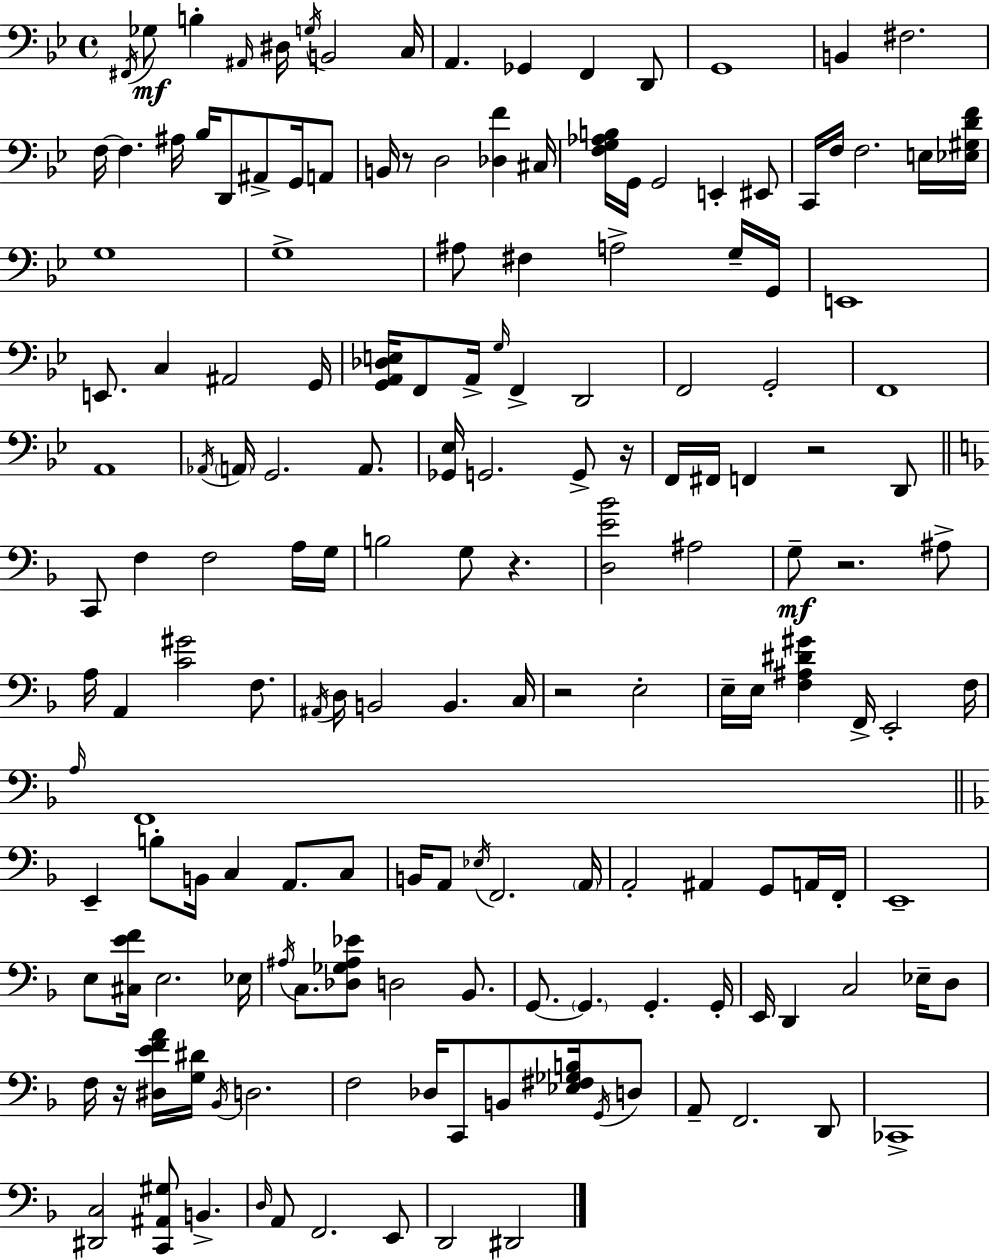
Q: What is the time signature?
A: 4/4